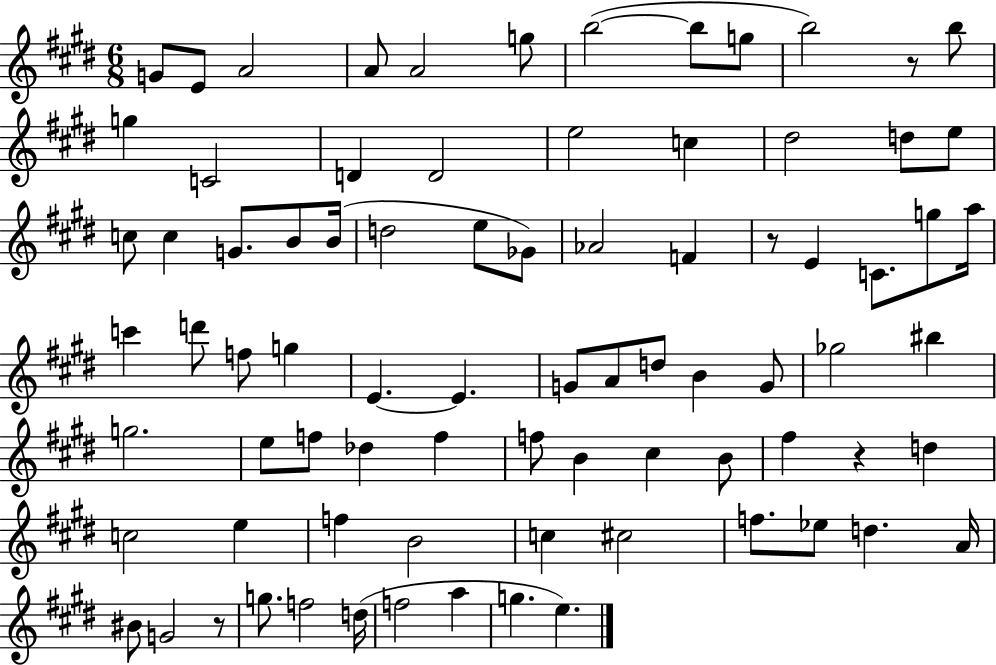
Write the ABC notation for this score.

X:1
T:
M:6/8
L:1/8
K:E
=G E A4 | A A4 =g | (b4- b =g | b4) z b |
=g2 =C4 | =D2 =D4 | e4 =c2 | d4 =d e |
=c =c2 =G3/2 B (B/2 | =d4 e _G) | _A4 =F2 | z E2 =C3/2 =g a/2 |
=c'2 =d' =f =g2 | E3- E3 | =G A =d B2 =G | _g4 ^b2 |
=g6 | e =f _d2 =f2 | =f B2 c2 B | f2 z2 =d2 |
=c4 e2 | =f2 B4 | =c2 ^c4 | =f3/2 _e =d3 A/2 |
^B =G4 z | =g3/2 =f4 (=d/2 | =f4 a2 | =g3 e3) |]